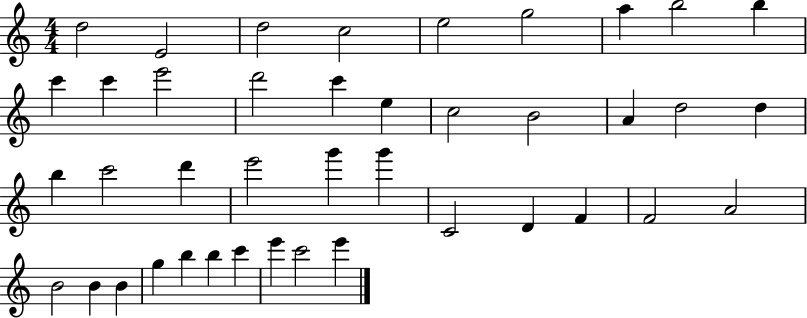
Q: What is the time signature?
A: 4/4